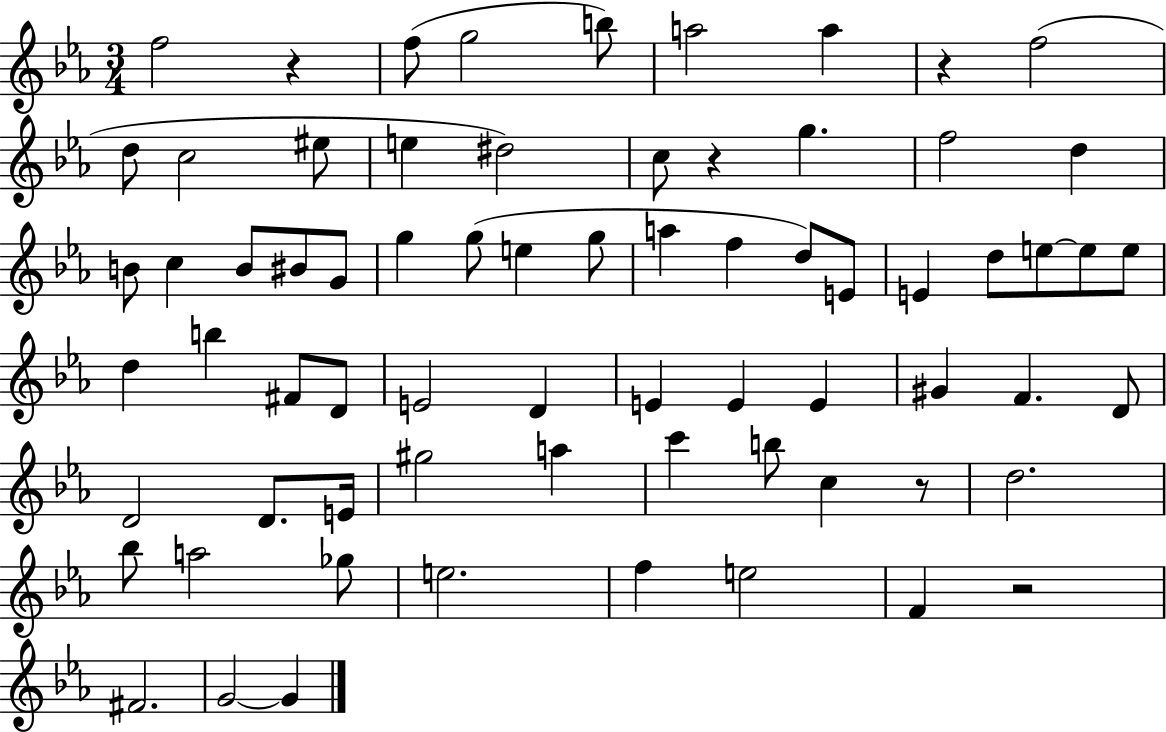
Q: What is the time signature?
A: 3/4